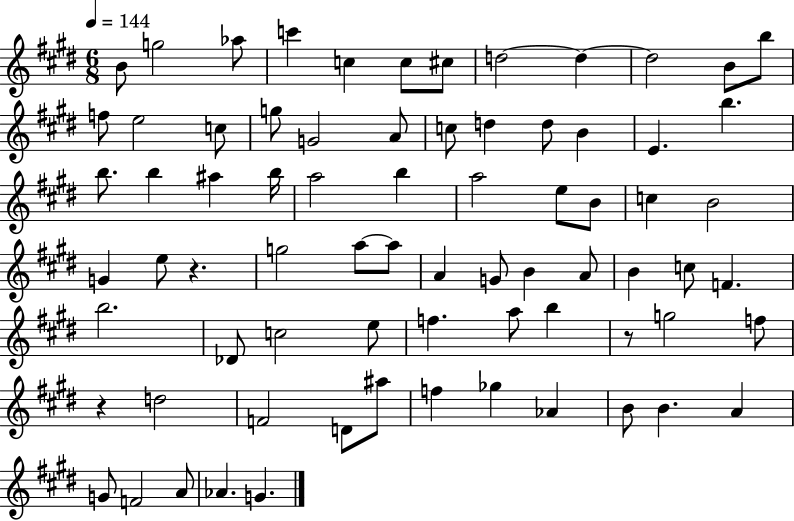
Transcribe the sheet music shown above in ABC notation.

X:1
T:
M:6/8
L:1/8
Q:1/4=144
K:E
B =g4 _a | =c'2 =c2 =c ^c | =d4- =d2- | =d4 B b |
=f e4 =c | =g =G4 A | =c =d2 =d B2 | E3 b3 |
b3/2 b2 ^a2 b/2 | a4 b2 | a4 e B | =c2 B4 |
=G2 e z3 | =g4 a- a | A2 =G B2 A | B2 =c =F3 |
b6 | _D =c4 e | =f3 a b2 | z =g4 =f |
z2 =d4 | =F4 =D ^a | =f2 _g2 _A2 | B B3 A2 |
=G =F4 A | _A3 =G3 |]